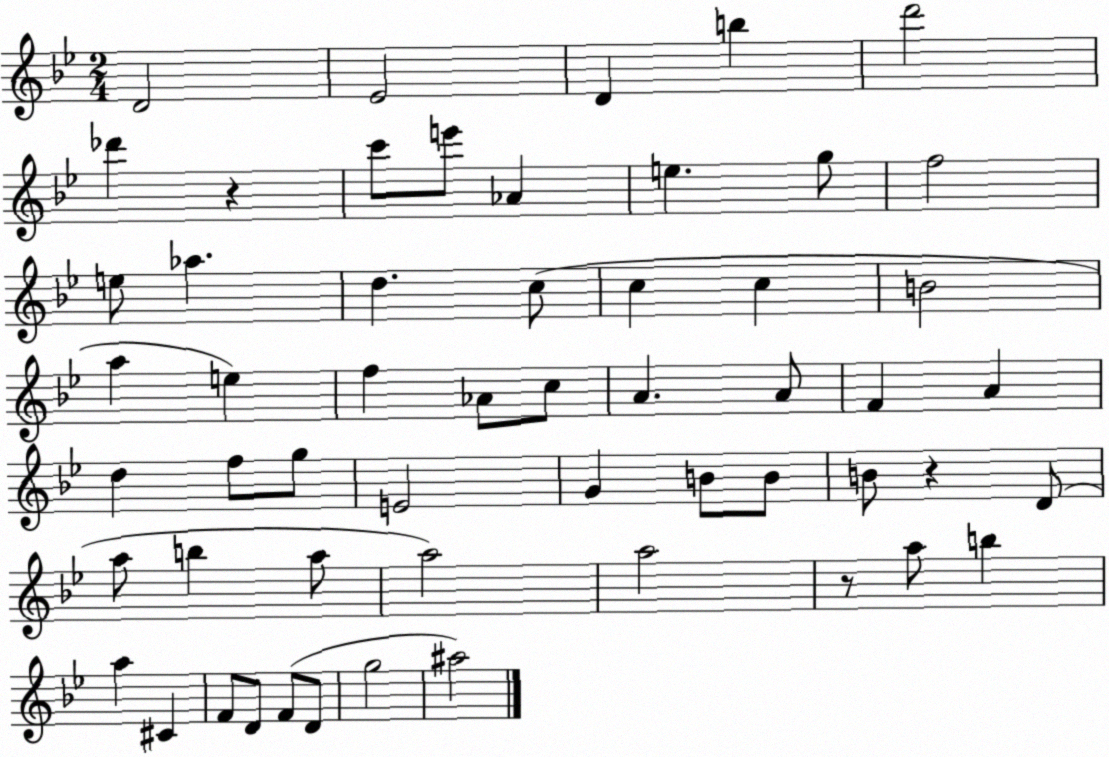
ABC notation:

X:1
T:
M:2/4
L:1/8
K:Bb
D4 | E4 | D2 =b2 | d'4 |
_d'2 z2 | c' =e' _A2 | =e3 g | f4 |
=e _a3 | d3 (c | c2 c2 | =B4 |
a2 =e2) | f2 _A c | A3 A | F2 A2 |
d2 f g | =E4 | G2 =B =B | =B z2 (D |
a =b2 a | a4) | a4 | z a =b2 |
a2 ^C2 | F D (F D | g4 | ^a4) |]